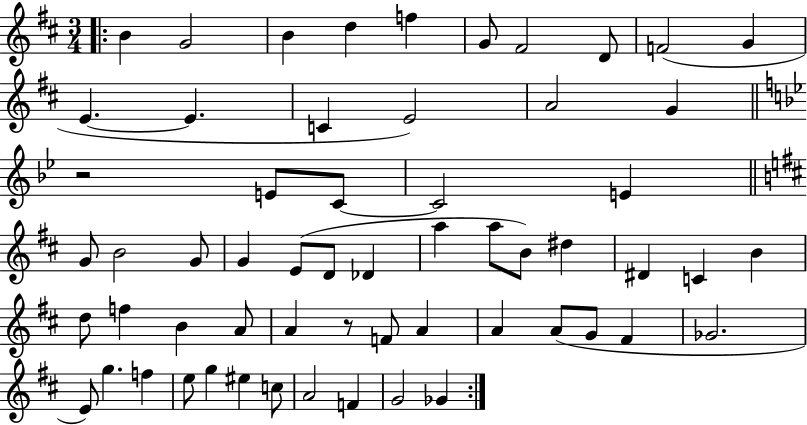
B4/q G4/h B4/q D5/q F5/q G4/e F#4/h D4/e F4/h G4/q E4/q. E4/q. C4/q E4/h A4/h G4/q R/h E4/e C4/e C4/h E4/q G4/e B4/h G4/e G4/q E4/e D4/e Db4/q A5/q A5/e B4/e D#5/q D#4/q C4/q B4/q D5/e F5/q B4/q A4/e A4/q R/e F4/e A4/q A4/q A4/e G4/e F#4/q Gb4/h. E4/e G5/q. F5/q E5/e G5/q E#5/q C5/e A4/h F4/q G4/h Gb4/q